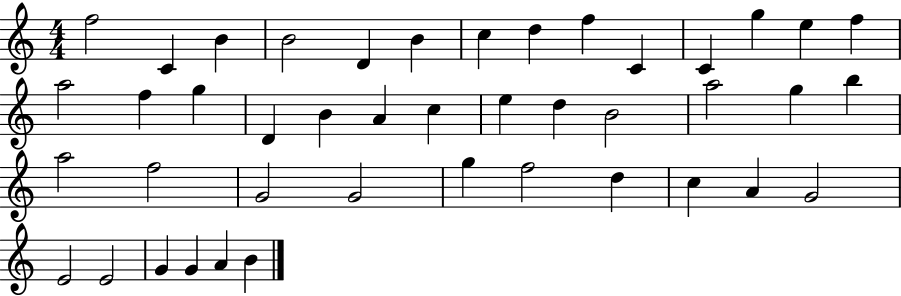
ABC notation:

X:1
T:
M:4/4
L:1/8
K:C
f4 C2 B2 | B4 D2 B2 | c2 d2 f2 C2 | C2 g2 e2 f2 |
a4 f2 g2 | D2 B2 A2 c2 | e2 d2 B4 | a4 g2 b2 |
a4 f4 | G4 G4 | g2 f4 d2 | c2 A2 G4 |
E4 E4 | G2 G2 A2 B2 |]